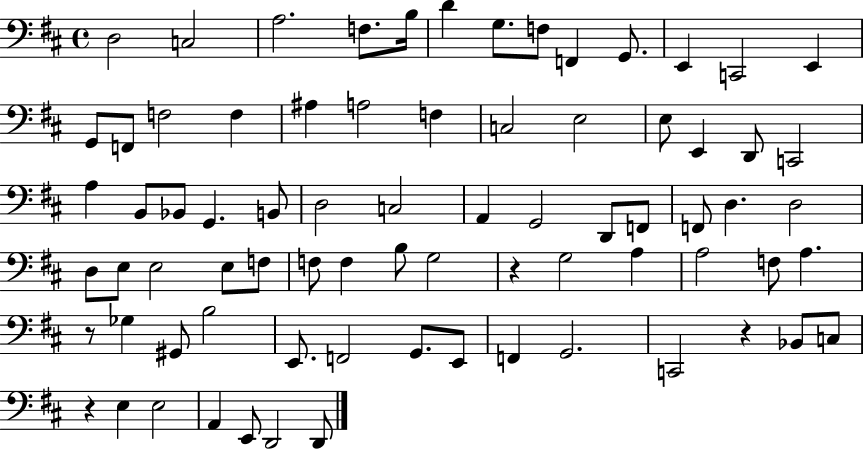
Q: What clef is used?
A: bass